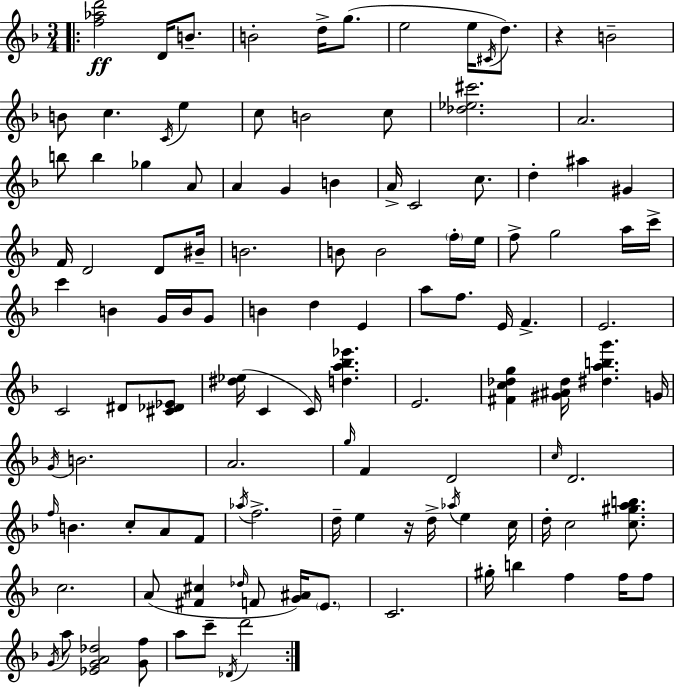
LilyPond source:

{
  \clef treble
  \numericTimeSignature
  \time 3/4
  \key d \minor
  \repeat volta 2 { \bar ".|:" <f'' aes'' d'''>2\ff d'16 b'8.-- | b'2-. d''16-> g''8.( | e''2 e''16 \acciaccatura { cis'16 }) d''8. | r4 b'2-- | \break b'8 c''4. \acciaccatura { c'16 } e''4 | c''8 b'2 c''8 | <des'' ees'' cis'''>2. | a'2. | \break b''8 b''4 ges''4 a'8 | a'4 g'4 b'4 | a'16-> c'2 c''8. | d''4-. ais''4 gis'4 | \break f'16 d'2 d'8 bis'16-- | b'2. | b'8 b'2 \parenthesize f''16-. e''16 | f''8-> g''2 a''16 c'''16-> | \break c'''4 b'4 g'16 b'16 g'8 | b'4 d''4 e'4 | a''8 f''8. e'16 f'4.-> | e'2. | \break c'2 dis'8 <cis' des' ees'>8 | <dis'' ees''>16( c'4 c'16) <d'' a'' bes'' ees'''>4. | e'2. | <fis' c'' des'' g''>4 <gis' ais' des''>16 <dis'' a'' b'' g'''>4. g'16 | \break \acciaccatura { g'16 } b'2. | a'2. | \grace { g''16 } f'4 d'2 | \grace { c''16 } d'2. | \break \grace { f''16 } b'4. c''8-. a'8 f'8 | \acciaccatura { aes''16 } f''2.-> | d''16-- e''4 r16 d''16-> \acciaccatura { aes''16 } e''4 c''16 | d''16-. c''2 <c'' gis'' a'' b''>8. | \break c''2. | a'8( <fis' cis''>4 \grace { des''16 } f'8 <g' ais'>16) \parenthesize e'8. | c'2. | gis''16-. b''4 f''4 f''16 f''8 | \break \acciaccatura { g'16 } a''8 <ees' g' a' des''>2 <g' f''>8 | a''8 c'''8-- \acciaccatura { des'16 } d'''2 | }
}